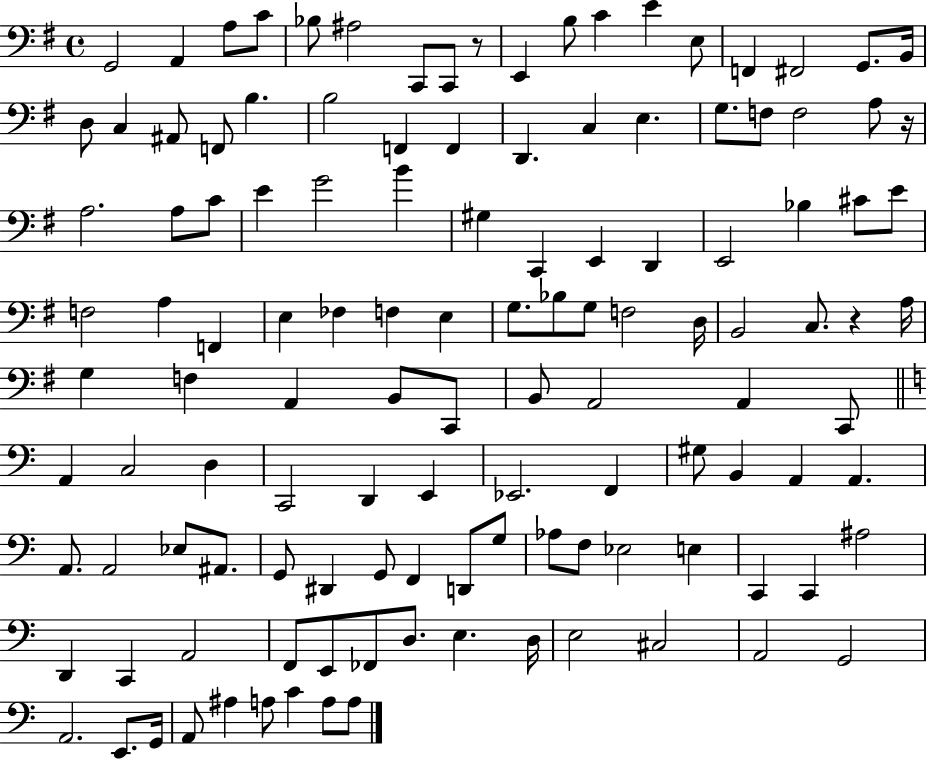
G2/h A2/q A3/e C4/e Bb3/e A#3/h C2/e C2/e R/e E2/q B3/e C4/q E4/q E3/e F2/q F#2/h G2/e. B2/s D3/e C3/q A#2/e F2/e B3/q. B3/h F2/q F2/q D2/q. C3/q E3/q. G3/e. F3/e F3/h A3/e R/s A3/h. A3/e C4/e E4/q G4/h B4/q G#3/q C2/q E2/q D2/q E2/h Bb3/q C#4/e E4/e F3/h A3/q F2/q E3/q Fb3/q F3/q E3/q G3/e. Bb3/e G3/e F3/h D3/s B2/h C3/e. R/q A3/s G3/q F3/q A2/q B2/e C2/e B2/e A2/h A2/q C2/e A2/q C3/h D3/q C2/h D2/q E2/q Eb2/h. F2/q G#3/e B2/q A2/q A2/q. A2/e. A2/h Eb3/e A#2/e. G2/e D#2/q G2/e F2/q D2/e G3/e Ab3/e F3/e Eb3/h E3/q C2/q C2/q A#3/h D2/q C2/q A2/h F2/e E2/e Fb2/e D3/e. E3/q. D3/s E3/h C#3/h A2/h G2/h A2/h. E2/e. G2/s A2/e A#3/q A3/e C4/q A3/e A3/e